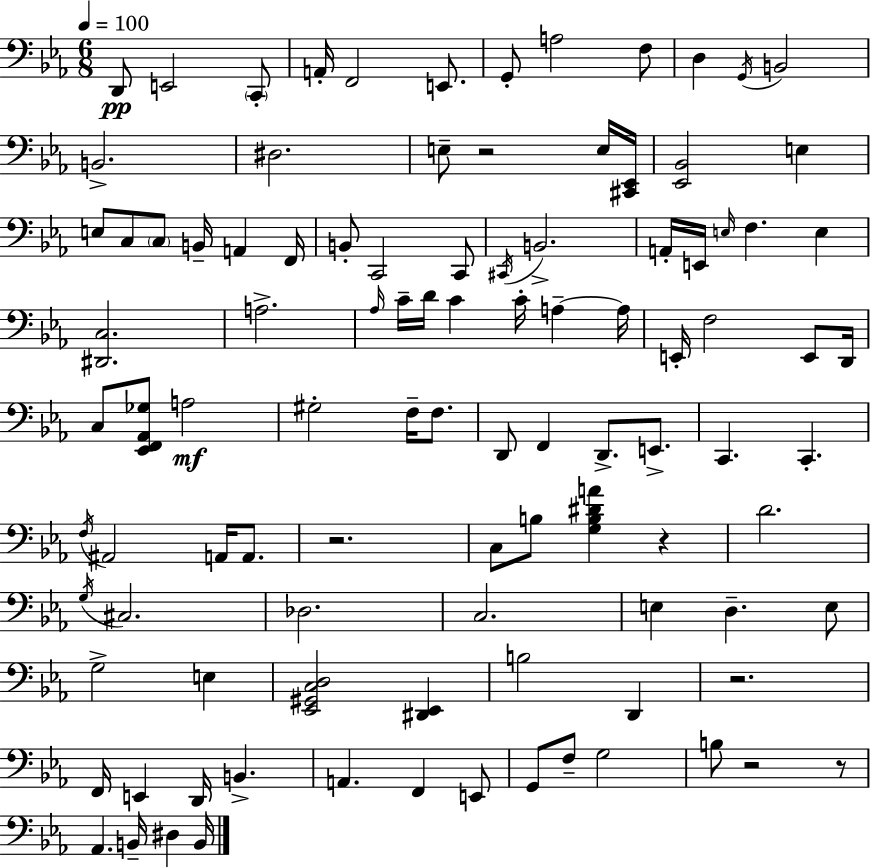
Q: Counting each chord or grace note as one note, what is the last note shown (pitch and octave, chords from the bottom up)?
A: B2